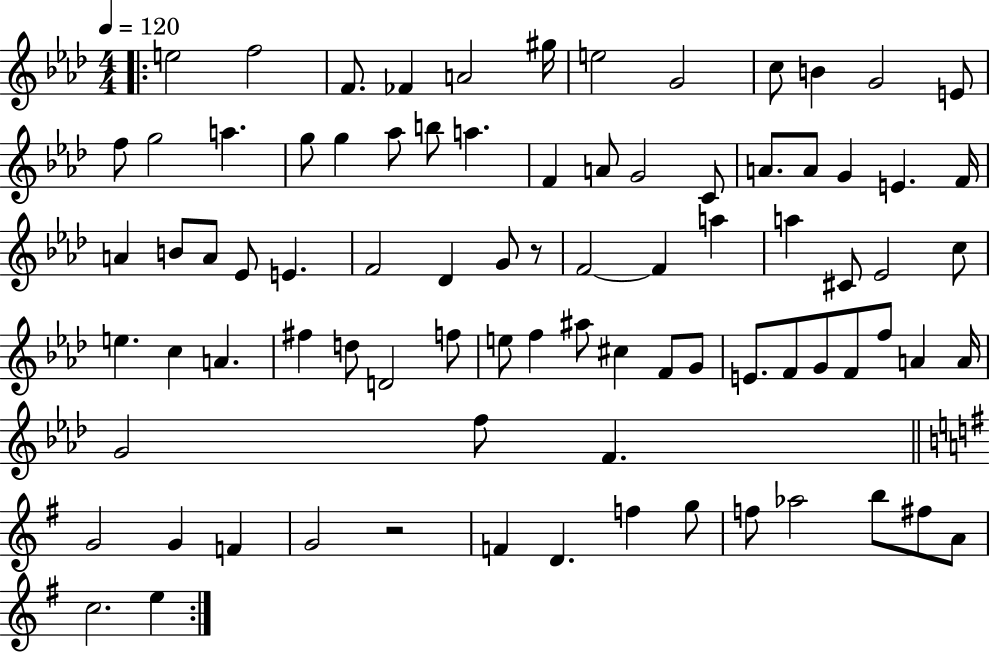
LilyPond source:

{
  \clef treble
  \numericTimeSignature
  \time 4/4
  \key aes \major
  \tempo 4 = 120
  \repeat volta 2 { \bar ".|:" e''2 f''2 | f'8. fes'4 a'2 gis''16 | e''2 g'2 | c''8 b'4 g'2 e'8 | \break f''8 g''2 a''4. | g''8 g''4 aes''8 b''8 a''4. | f'4 a'8 g'2 c'8 | a'8. a'8 g'4 e'4. f'16 | \break a'4 b'8 a'8 ees'8 e'4. | f'2 des'4 g'8 r8 | f'2~ f'4 a''4 | a''4 cis'8 ees'2 c''8 | \break e''4. c''4 a'4. | fis''4 d''8 d'2 f''8 | e''8 f''4 ais''8 cis''4 f'8 g'8 | e'8. f'8 g'8 f'8 f''8 a'4 a'16 | \break g'2 f''8 f'4. | \bar "||" \break \key g \major g'2 g'4 f'4 | g'2 r2 | f'4 d'4. f''4 g''8 | f''8 aes''2 b''8 fis''8 a'8 | \break c''2. e''4 | }
}